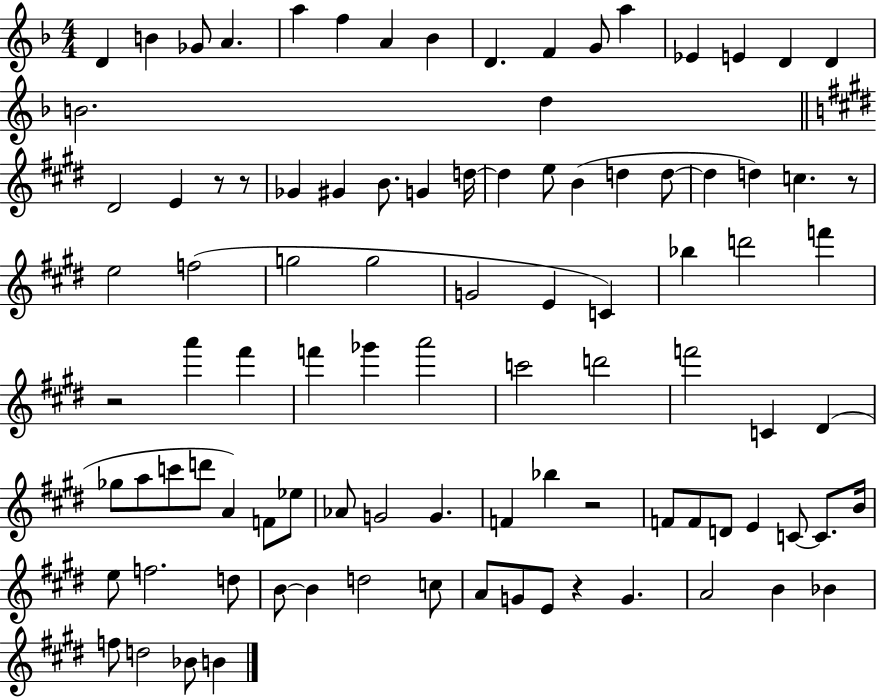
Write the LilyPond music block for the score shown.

{
  \clef treble
  \numericTimeSignature
  \time 4/4
  \key f \major
  d'4 b'4 ges'8 a'4. | a''4 f''4 a'4 bes'4 | d'4. f'4 g'8 a''4 | ees'4 e'4 d'4 d'4 | \break b'2. d''4 | \bar "||" \break \key e \major dis'2 e'4 r8 r8 | ges'4 gis'4 b'8. g'4 d''16~ | d''4 e''8 b'4( d''4 d''8~ | d''4 d''4) c''4. r8 | \break e''2 f''2( | g''2 g''2 | g'2 e'4 c'4) | bes''4 d'''2 f'''4 | \break r2 a'''4 fis'''4 | f'''4 ges'''4 a'''2 | c'''2 d'''2 | f'''2 c'4 dis'4( | \break ges''8 a''8 c'''8 d'''8 a'4) f'8 ees''8 | aes'8 g'2 g'4. | f'4 bes''4 r2 | f'8 f'8 d'8 e'4 c'8~ c'8. b'16 | \break e''8 f''2. d''8 | b'8~ b'4 d''2 c''8 | a'8 g'8 e'8 r4 g'4. | a'2 b'4 bes'4 | \break f''8 d''2 bes'8 b'4 | \bar "|."
}